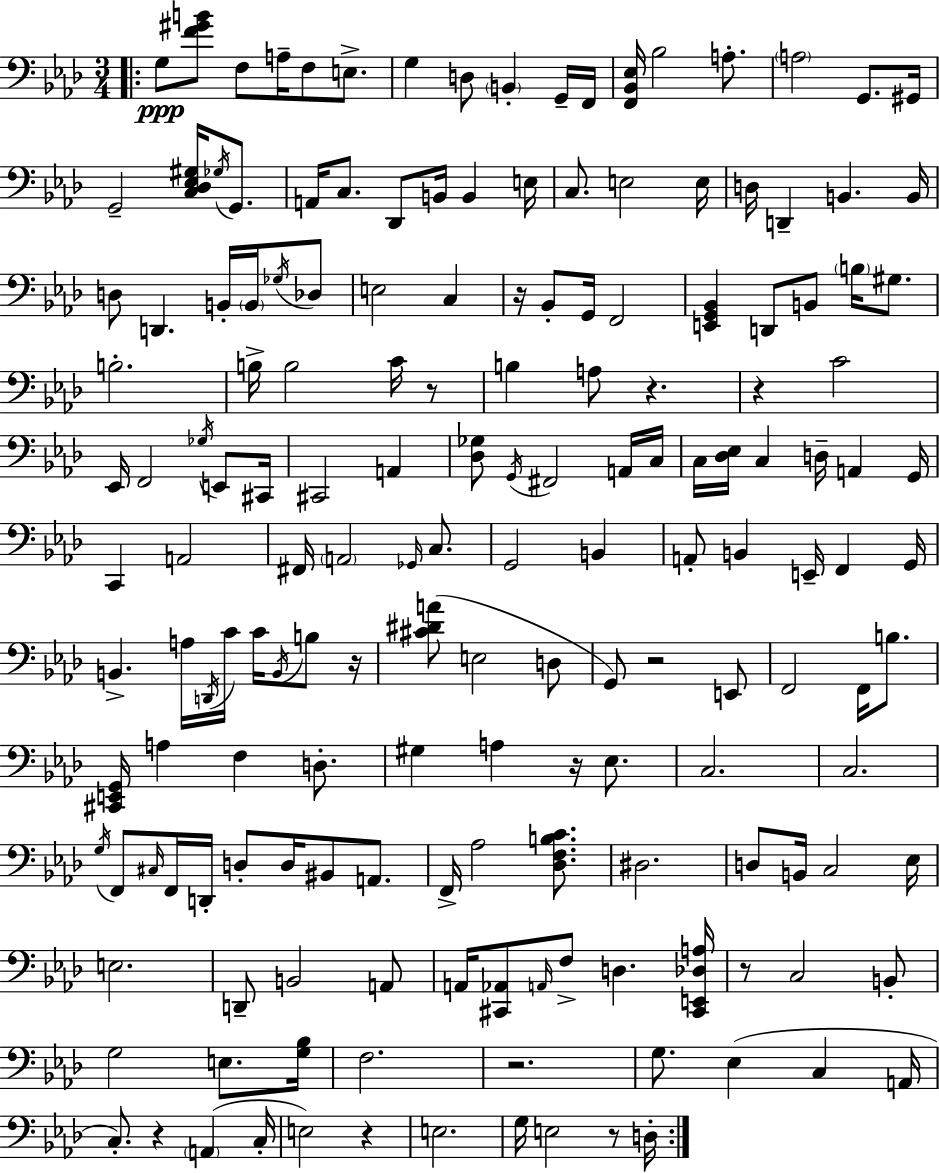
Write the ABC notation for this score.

X:1
T:
M:3/4
L:1/8
K:Ab clef=bass
|: !ppp!G, [F^G=B] F, !tenuto!=A,/2 F, !accent!=E,3/2 | G,2 =D, .=B,,2 !tenuto!G,,/2 F,,/2 | [F,,B,,E,]/2 B,4 .=A,3/2 | =A,4 G,,3/2 ^G,,/2 |
!tenuto!G,,4 [C,D,E,^G,]/2 {/_G,/2} =G,,3/2 | =A,,/2 C,3/2 D,, =B,,/2 =B,,2 =E,/2 | C,3/2 =E,4 =E,/2 | =D,/2 !tenuto!=D,,2 =B,,3 =B,,/2 |
=D, =D,,3 .=B,,/2 =B,,/2 {/_G,/2} _D, | =E,4 C,2 | z/2 .B,, G,,/2 F,,4 | [=E,,G,,B,,]2 =D,, =B,, =B,/2 ^G,3/2 |
.=B,6 | !accent!=B,/2 =B,4 C/2 z | =B,2 =A, z3 | z2 C4 |
E,,/2 F,,4 {/_G,/2} =E,, ^C,,/2 | ^C,,4 =A,,2 | [D,_G,] {/=G,,/2} ^F,,4 =A,,/2 C,/2 | C,/2 [D,E,]/2 C,2 !tenuto!=D,/2 =A,,2 G,,/2 |
C,,2 =A,,4 | ^F,,/2 =A,,4 {_G,,/2} C,3/2 | G,,4 =B,,2 | .=A,, =B,,2 !tenuto!=E,,/2 F,,2 G,,/2 |
!accent!=B,,3 =A,/2 {/=D,,/2} C/2 C/2 {/=B,,/2} =B, z/2 | ([^C^D=A] =E,4 =D, | G,,) z4 =E,, | F,,4 F,,/2 =B,3/2 |
[^C,,=E,,G,,]/2 =A,2 F,2 .=D,3/2 | ^G,2 =A,2 z/2 E,3/2 | C,6 | C,6 |
{/G,/2} F,, {^C,/2} F,,/2 .=D,,/2 .=D, =D,/2 ^B,, =A,,3/2 | !accent!F,,/2 A,4 [D,F,=B,C]3/2 | ^D,6 | =D, =B,,/2 C,4 E,/2 |
=E,6 | !tenuto!=D,, =B,,4 =A,, | =A,,/2 [^C,,_A,,] {=A,,/2} !accent!F, =D,3 [^C,,=E,,_D,=A,]/2 | z C,4 .=B,, |
G,4 =E,3/2 [G,B,]/2 | F,6 | z6 | G,3/2 (E,2 C,2 =A,,/2 |
.C,3/2) z2 (=A,,2 .C,/2 | =E,4) z2 | =E,6 | G,/2 =E,4 z .=D,/2 :|